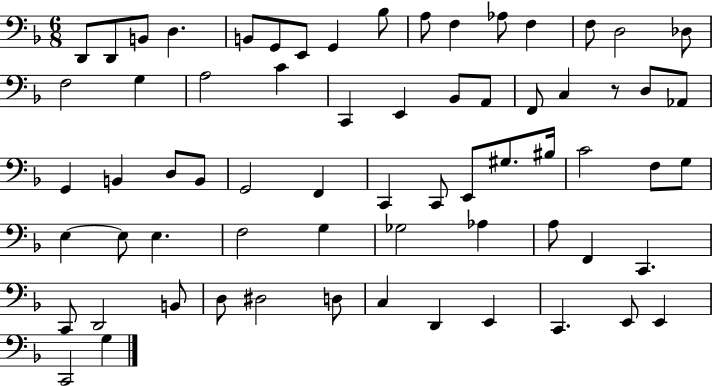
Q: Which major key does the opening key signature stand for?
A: F major